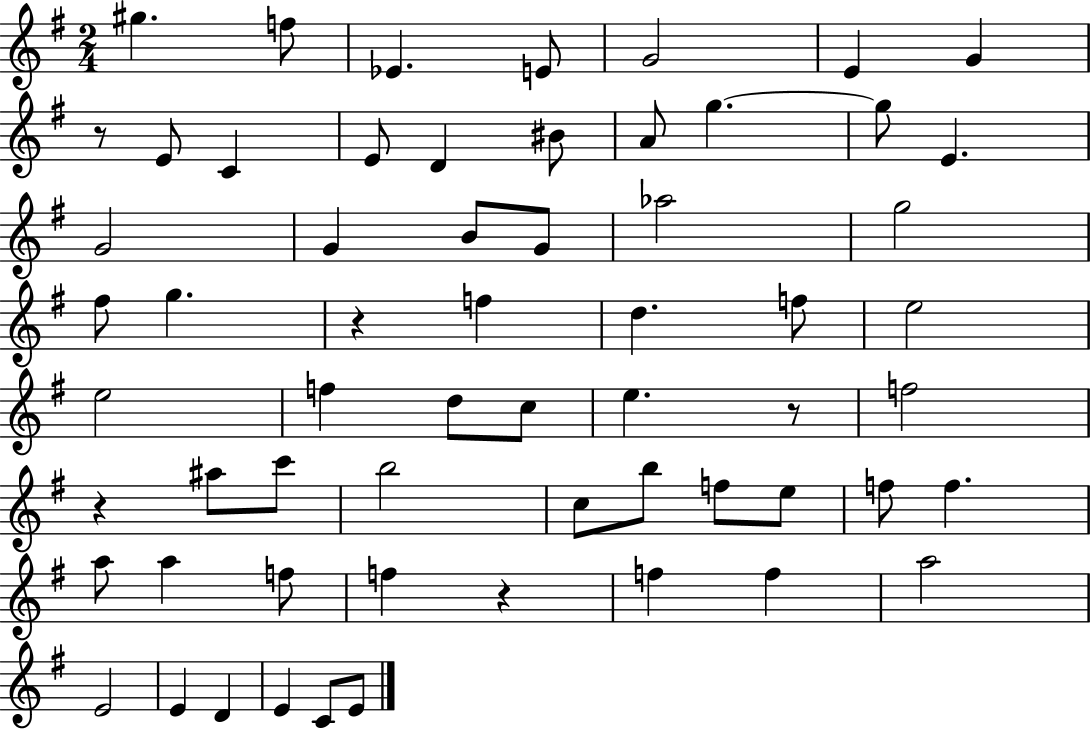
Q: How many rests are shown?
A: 5